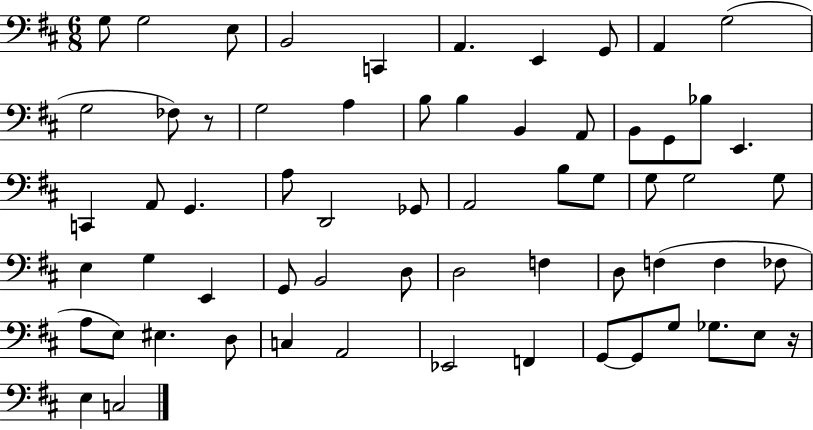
{
  \clef bass
  \numericTimeSignature
  \time 6/8
  \key d \major
  g8 g2 e8 | b,2 c,4 | a,4. e,4 g,8 | a,4 g2( | \break g2 fes8) r8 | g2 a4 | b8 b4 b,4 a,8 | b,8 g,8 bes8 e,4. | \break c,4 a,8 g,4. | a8 d,2 ges,8 | a,2 b8 g8 | g8 g2 g8 | \break e4 g4 e,4 | g,8 b,2 d8 | d2 f4 | d8 f4( f4 fes8 | \break a8 e8) eis4. d8 | c4 a,2 | ees,2 f,4 | g,8~ g,8 g8 ges8. e8 r16 | \break e4 c2 | \bar "|."
}